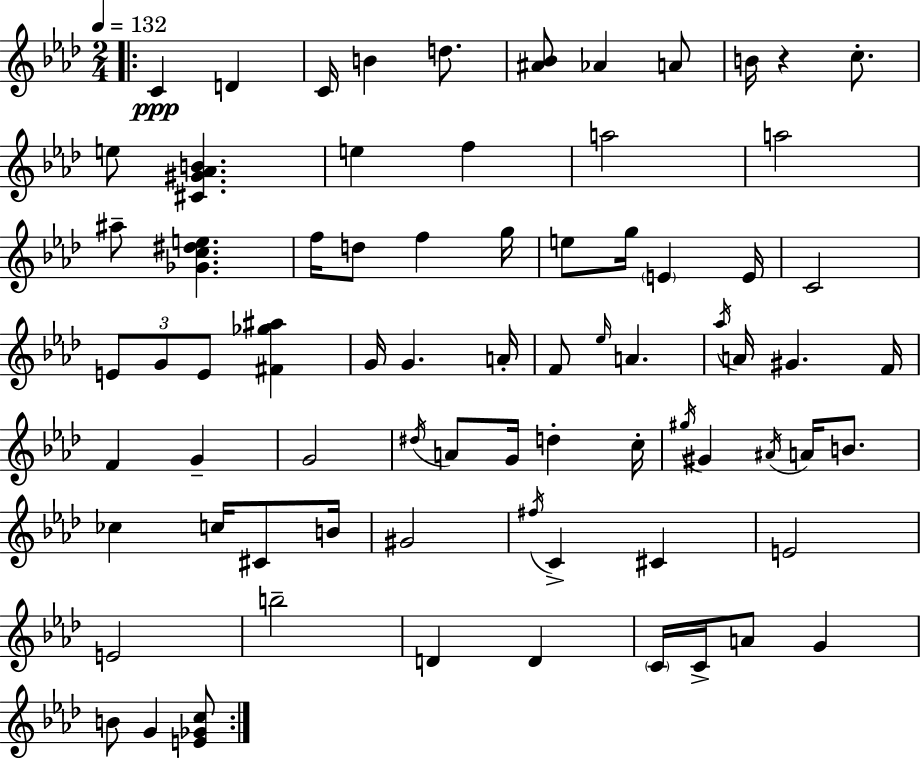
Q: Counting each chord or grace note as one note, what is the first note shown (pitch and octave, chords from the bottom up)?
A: C4